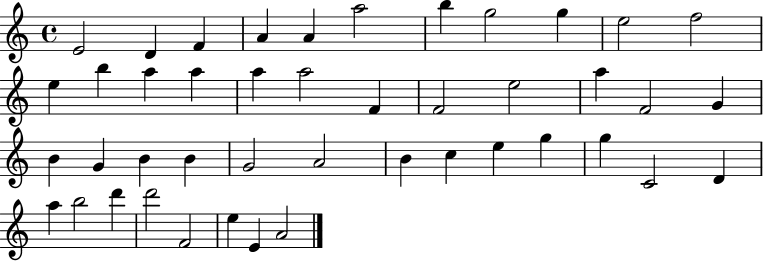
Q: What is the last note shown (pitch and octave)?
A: A4